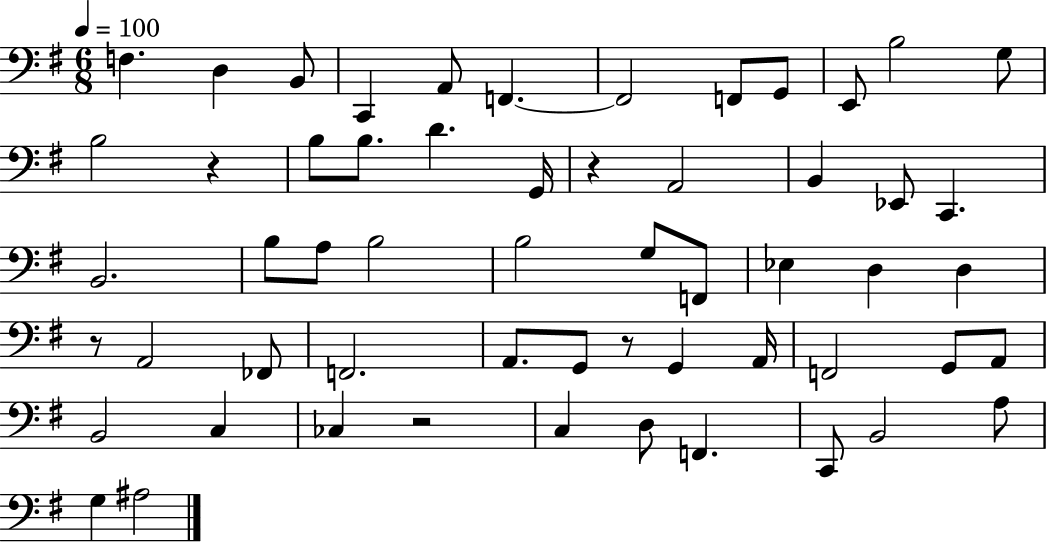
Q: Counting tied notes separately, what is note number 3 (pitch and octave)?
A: B2